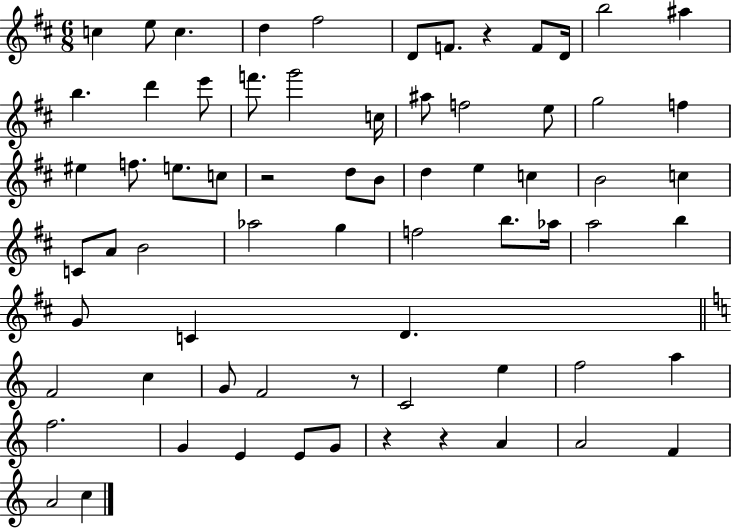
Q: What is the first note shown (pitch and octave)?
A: C5